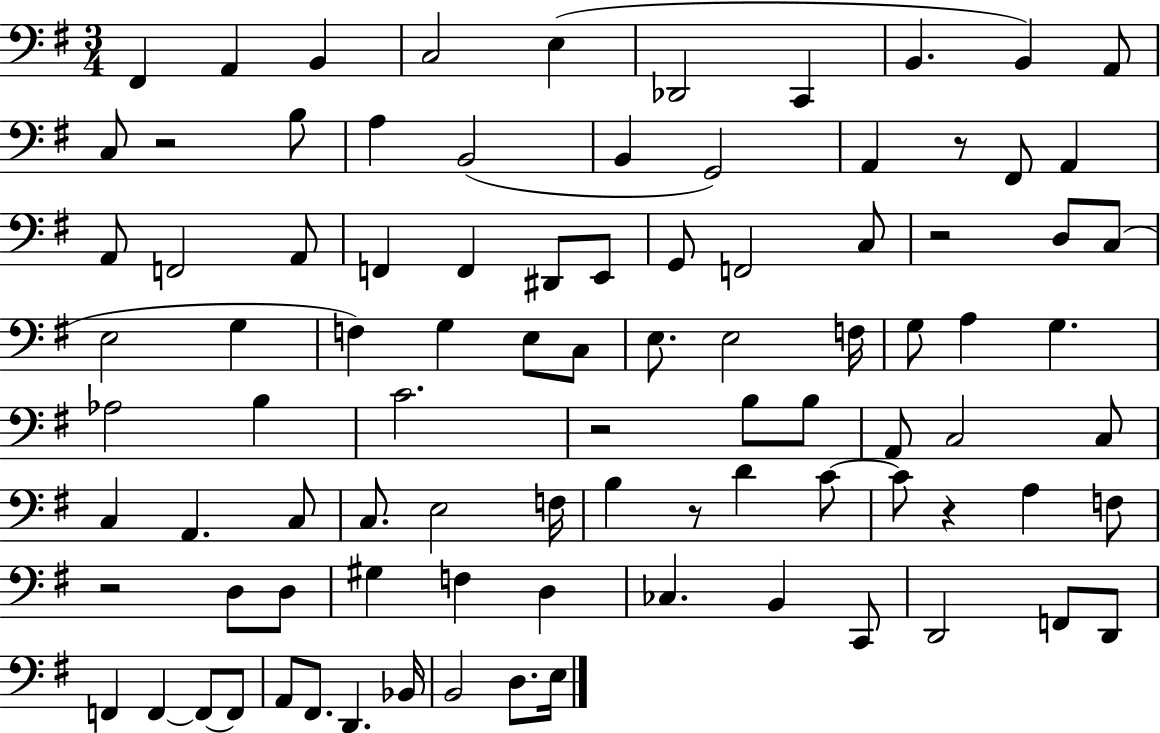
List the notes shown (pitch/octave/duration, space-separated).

F#2/q A2/q B2/q C3/h E3/q Db2/h C2/q B2/q. B2/q A2/e C3/e R/h B3/e A3/q B2/h B2/q G2/h A2/q R/e F#2/e A2/q A2/e F2/h A2/e F2/q F2/q D#2/e E2/e G2/e F2/h C3/e R/h D3/e C3/e E3/h G3/q F3/q G3/q E3/e C3/e E3/e. E3/h F3/s G3/e A3/q G3/q. Ab3/h B3/q C4/h. R/h B3/e B3/e A2/e C3/h C3/e C3/q A2/q. C3/e C3/e. E3/h F3/s B3/q R/e D4/q C4/e C4/e R/q A3/q F3/e R/h D3/e D3/e G#3/q F3/q D3/q Cb3/q. B2/q C2/e D2/h F2/e D2/e F2/q F2/q F2/e F2/e A2/e F#2/e. D2/q. Bb2/s B2/h D3/e. E3/s